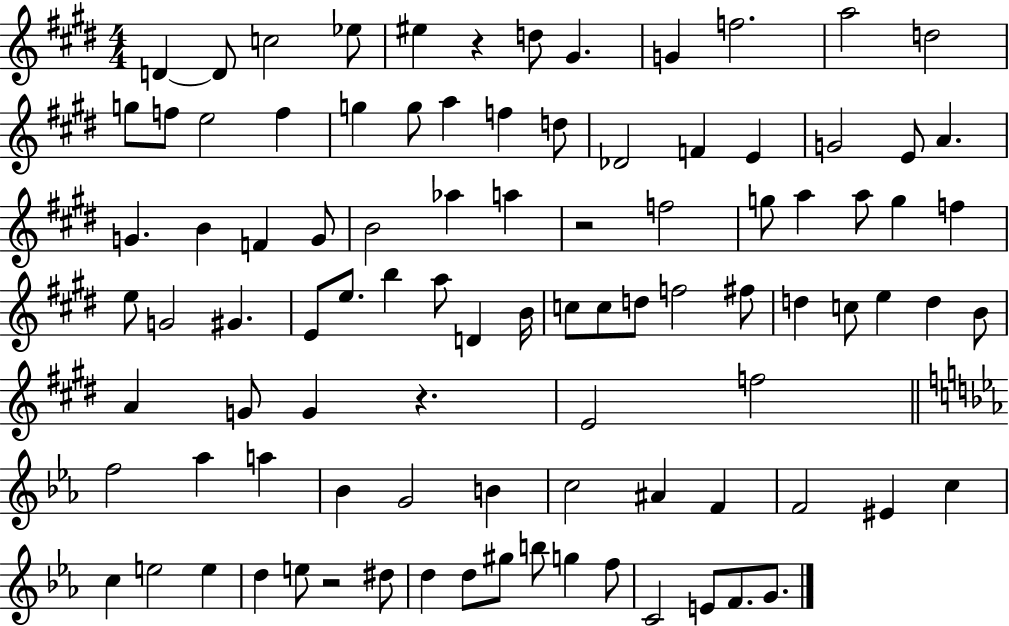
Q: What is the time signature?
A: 4/4